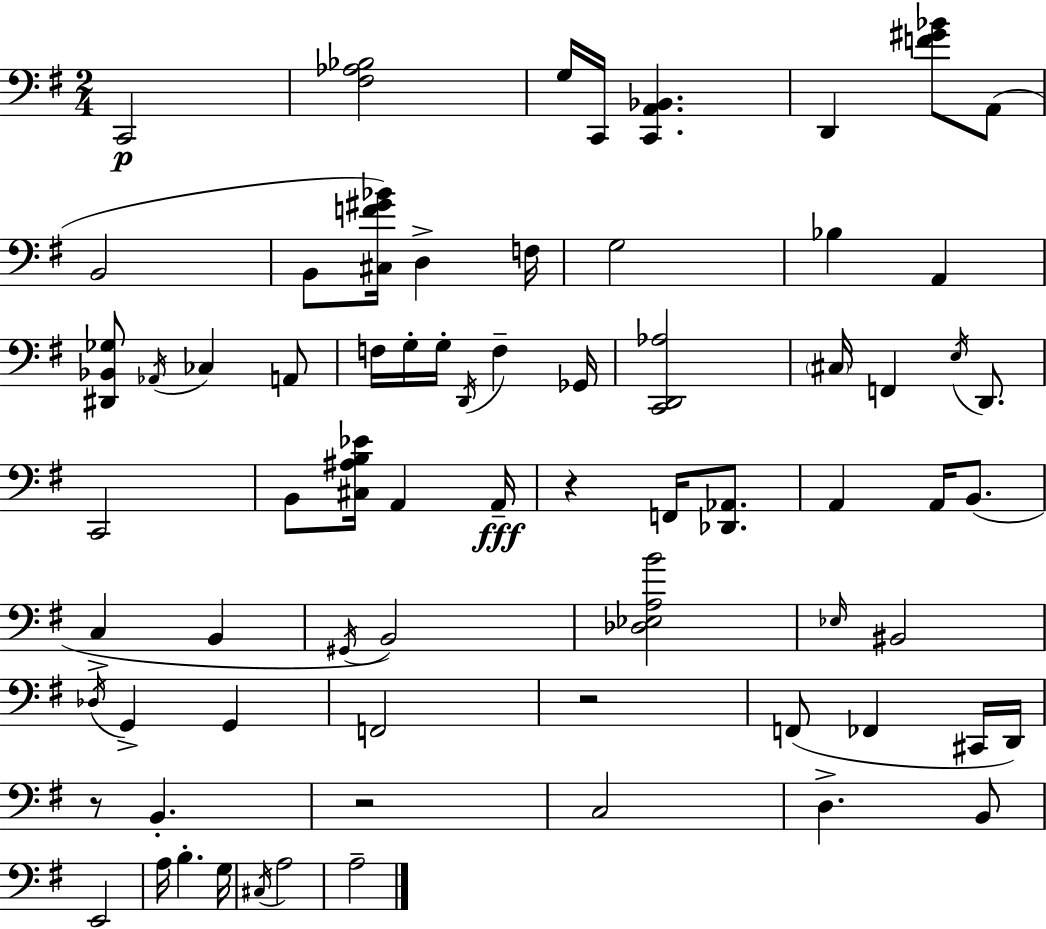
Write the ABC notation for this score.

X:1
T:
M:2/4
L:1/8
K:G clef=bass
!p!C,,4 | [F,_A,_B,]4 | G,/2 C,,/2 [C,,A,,_B,,]3 | D,,2 [=F^G_B] (A,, |
B,,4 | B,, [^C,=F^G_B]/2) !accent!D,2 =F,/2 | G,4 | _B,2 A,,2 |
[^D,,_B,,_G,] {/_A,,/2} _C,2 =A,, | =F,/2 .G,/2 .G,/2 {/D,,/2} !tenuto!=F,2 _G,,/2 | [C,,D,,_A,]4 | ^C,/2 =F,,2 {/E,/2} D,,3/2 |
C,,4 | B,, [^C,^A,B,_E]/2 =A,,2 !fff!!tenuto!=A,,/2 | z2 =F,,/2 [_D,,_A,,]3/2 | A,,2 A,,/2 (B,,3/2 |
!accent!C,2 B,,2 | {/^G,,/2} B,,4) | [_D,_E,A,B]4 | {_E,/2} ^B,,4 |
{/_D,/2} !accent!G,,2 G,,2 | =F,,4 | z4 | (=F,, _F,,2 ^C,,/2 D,,/2) |
z .B,,3 | z4 | C,4 | !accent!D,3 B,, |
E,,4 | A,/2 .B,3 G,/2 | {/^C,/2} A,4 | !tenuto!A,4 |]